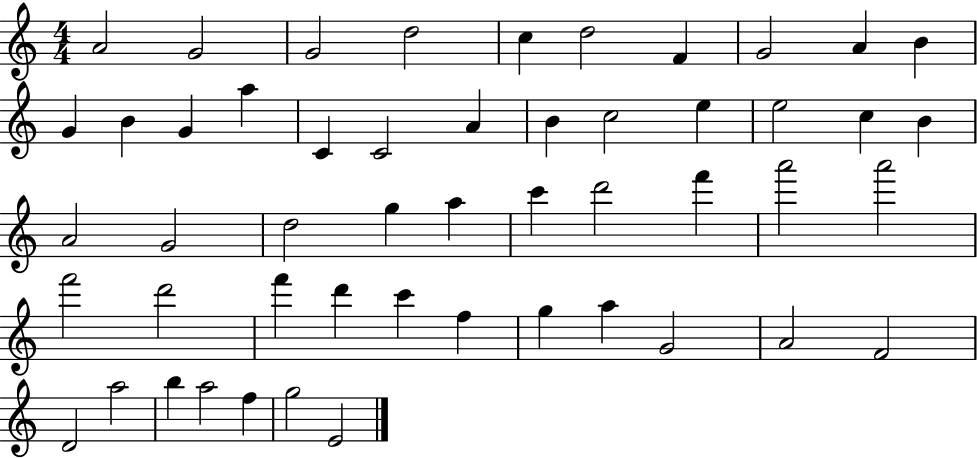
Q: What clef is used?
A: treble